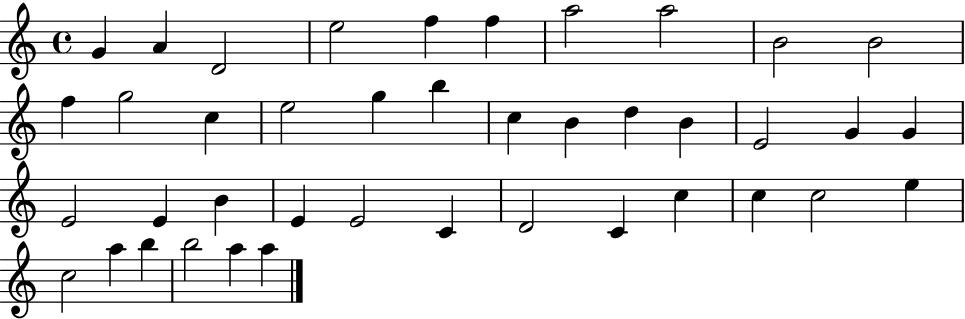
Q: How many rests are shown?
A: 0